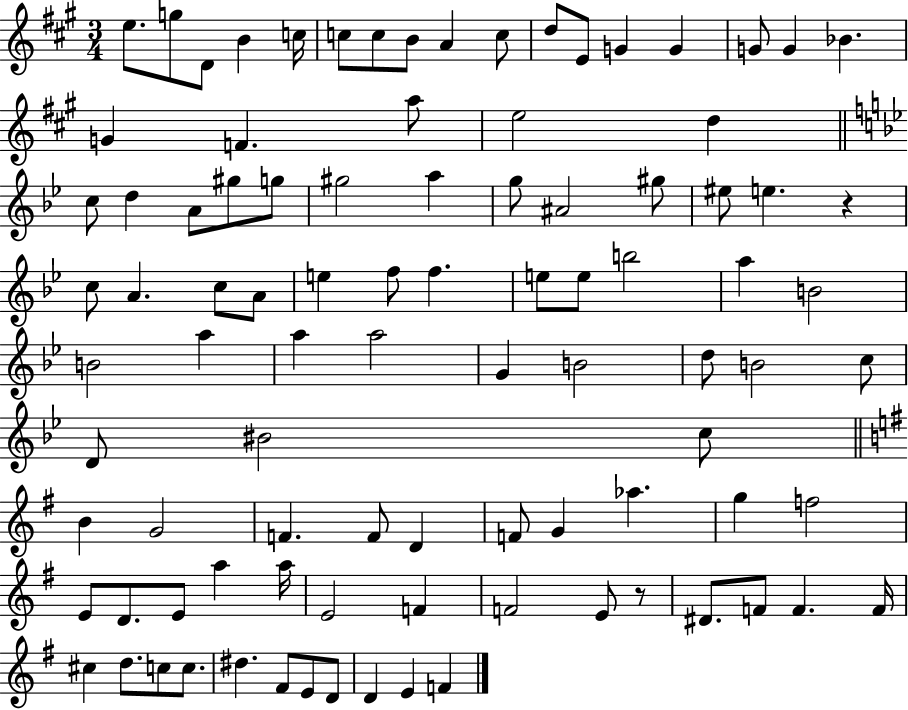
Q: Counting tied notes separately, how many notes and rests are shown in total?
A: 94